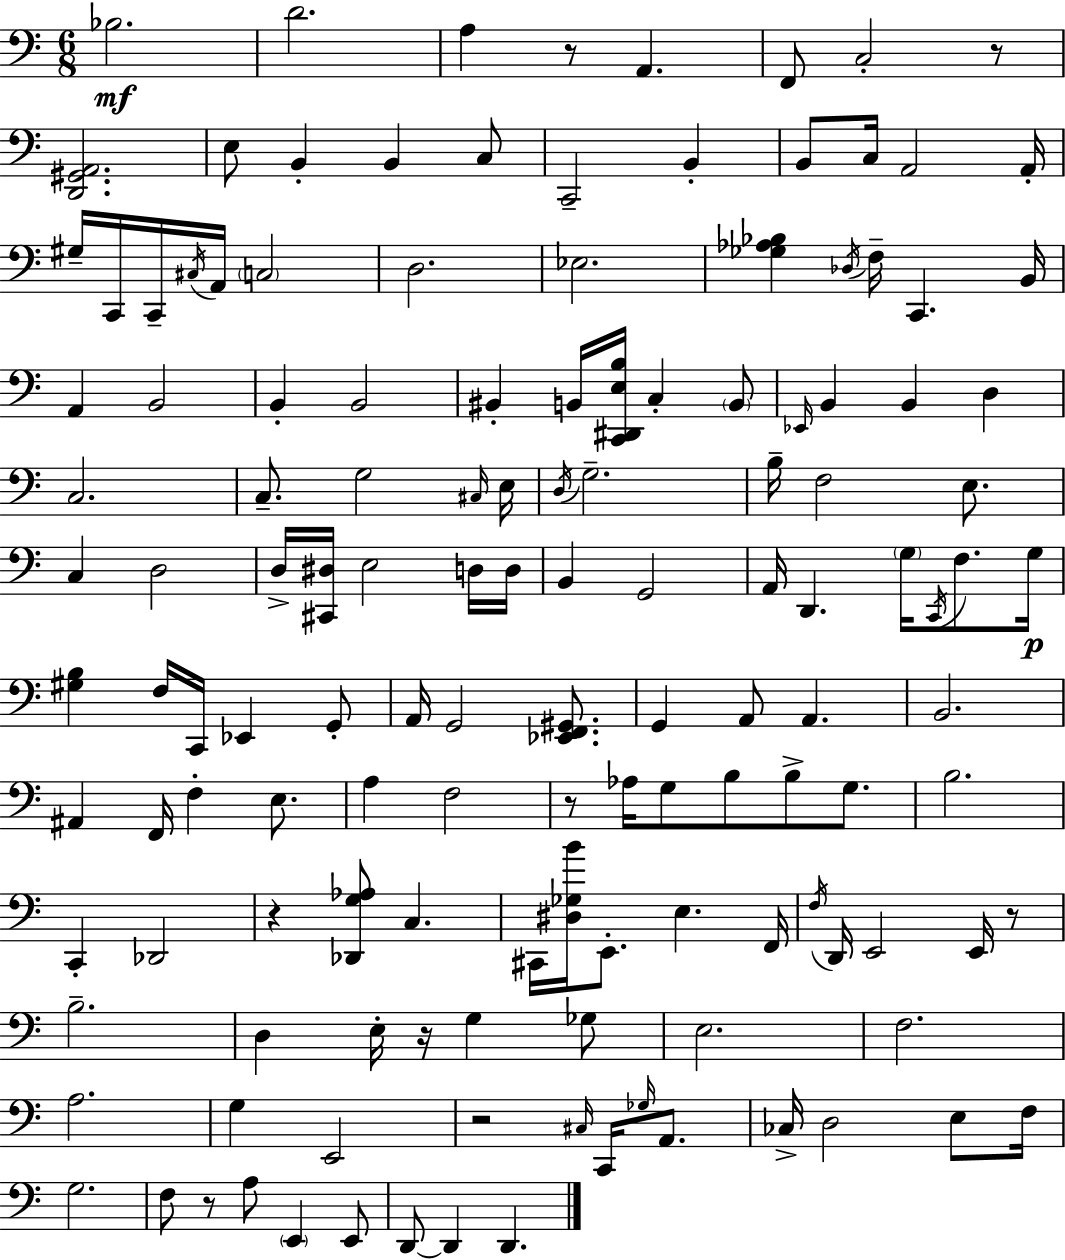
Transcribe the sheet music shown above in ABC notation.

X:1
T:
M:6/8
L:1/8
K:C clef=bass
!mf!_B,6 | D6 | A,2 z A,,3 | F,, .C,4 z |
[D,,^G,,A,,]6 | E, .B,,2 B,,2 C, | !tenuto!C,,4 .B,,2 | B,, C,/2 A,,4 .A,,/2 |
!tenuto!^G,/2 C,,/2 !tenuto!C,,/2 {/^C,/2} A,,/2 =C,4 | D,6 | _E,6 | [_G,_A,_B,]2 {/_D,/2} !tenuto!F,/2 C,,3 =B,,/2 |
A,,2 B,,4 | .B,,2 B,,4 | .^B,,2 =B,,/2 [C,,^D,,E,=B,]/2 .C,2 =B,, | {_E,,/2} B,,2 B,,2 D,2 |
C,6 | !tenuto!C,3/2 G,4 {^C,/2} E,/2 | {/D,/2} !tenuto!G,6 | !tenuto!B,/2 F,4 E,3/2 |
C,2 D,4 | !accent!D,/2 [^C,,^D,]/2 E,4 =D,/2 =D,/2 | B,,2 G,,4 | A,,/2 D,,3 G,/2 {/C,,/2} F,3/2 !p!G,/2 |
[^G,B,]2 F,/2 C,,/2 _E,,2 .=G,, | A,,/2 G,,4 [_E,,F,,^G,,]3/2 | G,,2 A,, A,,3 | B,,6 |
^A,,2 F,,/2 .F,2 E,3/2 | A,2 F,4 | z _A,/2 G, B, !accent!B, G,3/2 | B,6 |
.C,,2 _D,,4 | z2 [_D,,G,_A,] C,3 | ^C,,/2 [^D,_G,B]/2 .E,,3/2 E,3 F,,/2 | {/F,/2} D,,/2 E,,4 E,,/2 z |
!tenuto!B,6 | D,2 .E,/2 z/2 G,2 _G, | E,6 | F,6 |
A,6 | G,2 E,,4 | z4 {^C,/2} =C,,/2 {_G,/2} A,,3/2 | !accent!_C,/2 D,4 E, F,/2 |
G,6 | F, z A, E,,2 E,, | D,,- D,,2 D,,3 |]